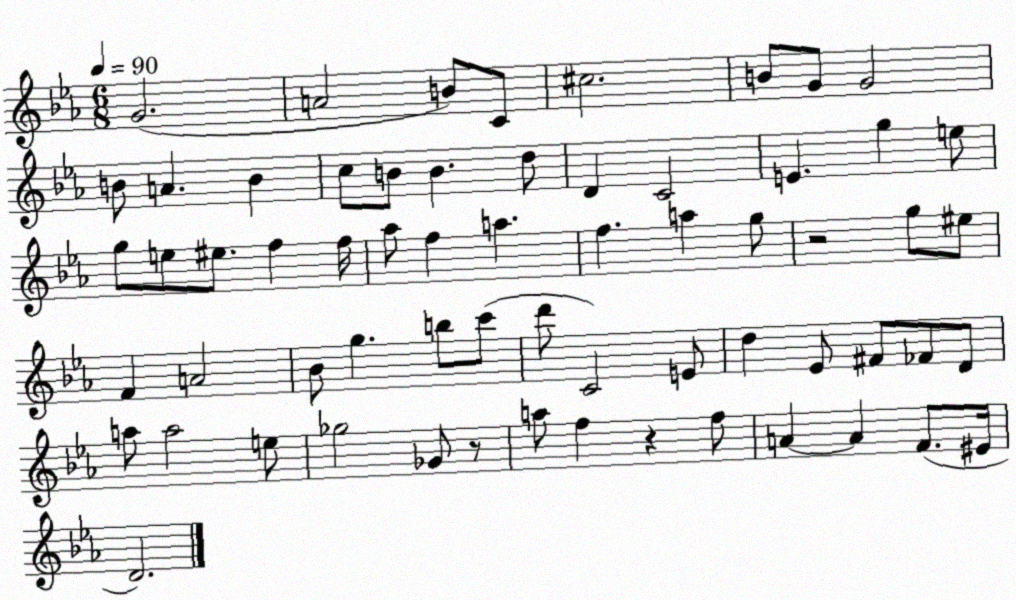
X:1
T:
M:6/8
L:1/8
Q:1/4=90
K:Eb
(G6 | =A4 =B) C | ^c6 | =B G G4 |
=B =A3 =B2 | c =B =B3 d | D2 C4 | =E3 g2 =e |
g =e ^e3/2 f2 f/2 | a f2 =a3 | f3 =a2 g | z4 g ^e |
F2 =A4 | B g3 =b (c' | d' C4) =E | d2 E ^F _F D |
=a =a4 =e | _g4 _G z | =a f2 z2 f | =A2- =A2 (F3/2 ^E/2 |
D6) |]